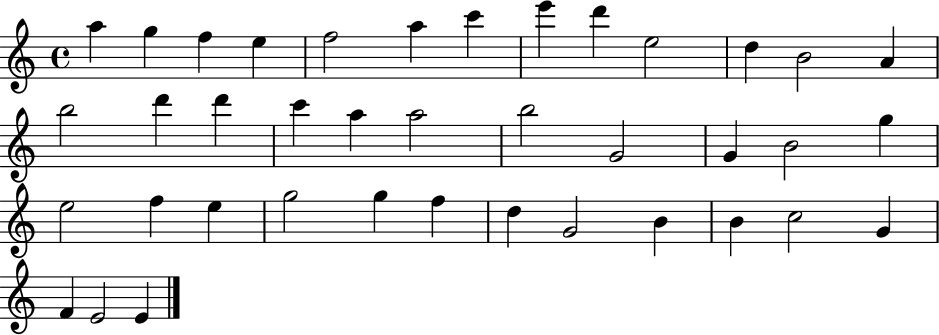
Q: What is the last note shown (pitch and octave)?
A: E4